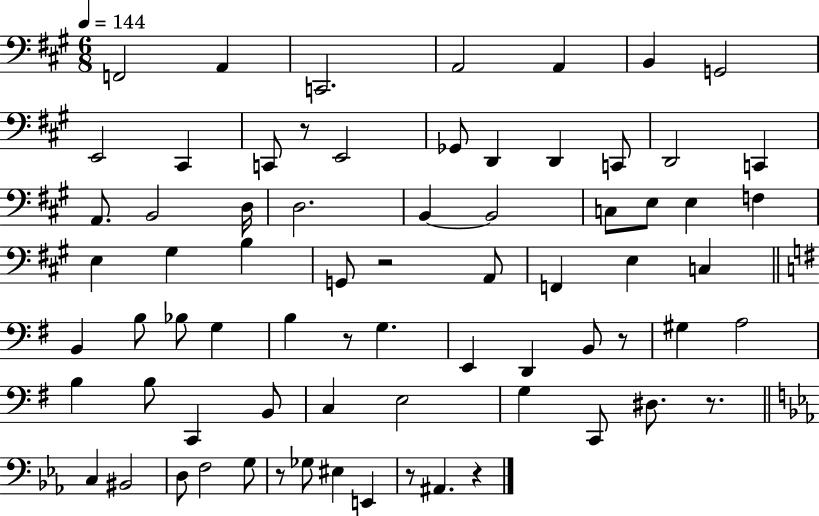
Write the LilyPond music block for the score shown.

{
  \clef bass
  \numericTimeSignature
  \time 6/8
  \key a \major
  \tempo 4 = 144
  f,2 a,4 | c,2. | a,2 a,4 | b,4 g,2 | \break e,2 cis,4 | c,8 r8 e,2 | ges,8 d,4 d,4 c,8 | d,2 c,4 | \break a,8. b,2 d16 | d2. | b,4~ b,2 | c8 e8 e4 f4 | \break e4 gis4 b4 | g,8 r2 a,8 | f,4 e4 c4 | \bar "||" \break \key e \minor b,4 b8 bes8 g4 | b4 r8 g4. | e,4 d,4 b,8 r8 | gis4 a2 | \break b4 b8 c,4 b,8 | c4 e2 | g4 c,8 dis8. r8. | \bar "||" \break \key ees \major c4 bis,2 | d8 f2 g8 | r8 ges8 eis4 e,4 | r8 ais,4. r4 | \break \bar "|."
}